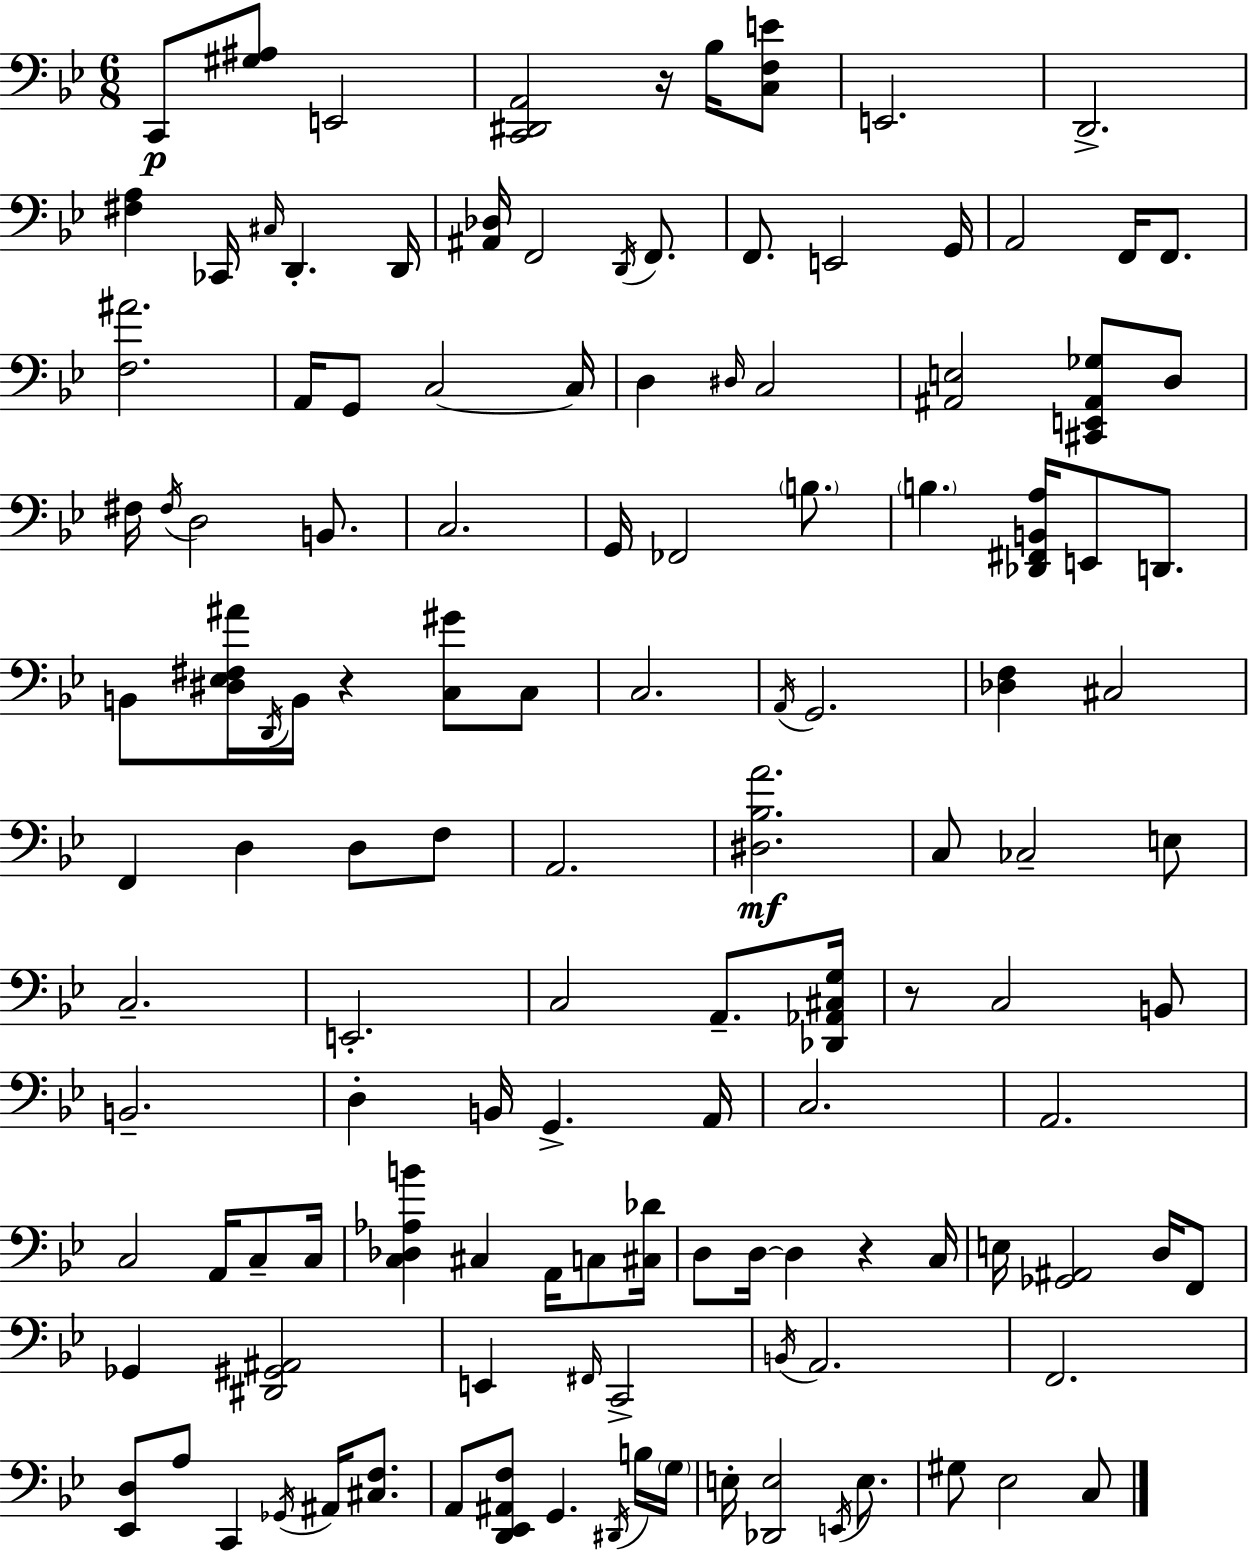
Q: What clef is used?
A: bass